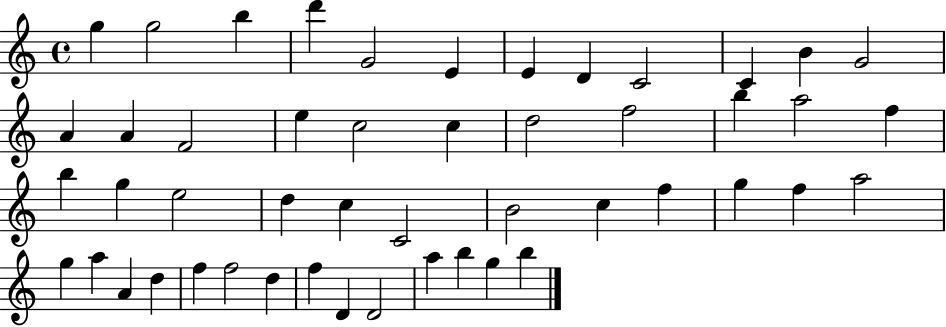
G5/q G5/h B5/q D6/q G4/h E4/q E4/q D4/q C4/h C4/q B4/q G4/h A4/q A4/q F4/h E5/q C5/h C5/q D5/h F5/h B5/q A5/h F5/q B5/q G5/q E5/h D5/q C5/q C4/h B4/h C5/q F5/q G5/q F5/q A5/h G5/q A5/q A4/q D5/q F5/q F5/h D5/q F5/q D4/q D4/h A5/q B5/q G5/q B5/q